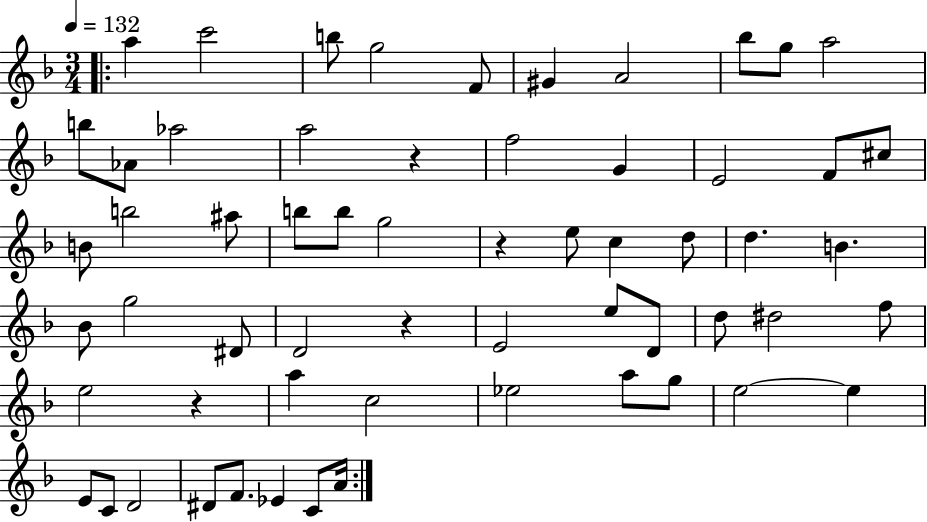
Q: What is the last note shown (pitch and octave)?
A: A4